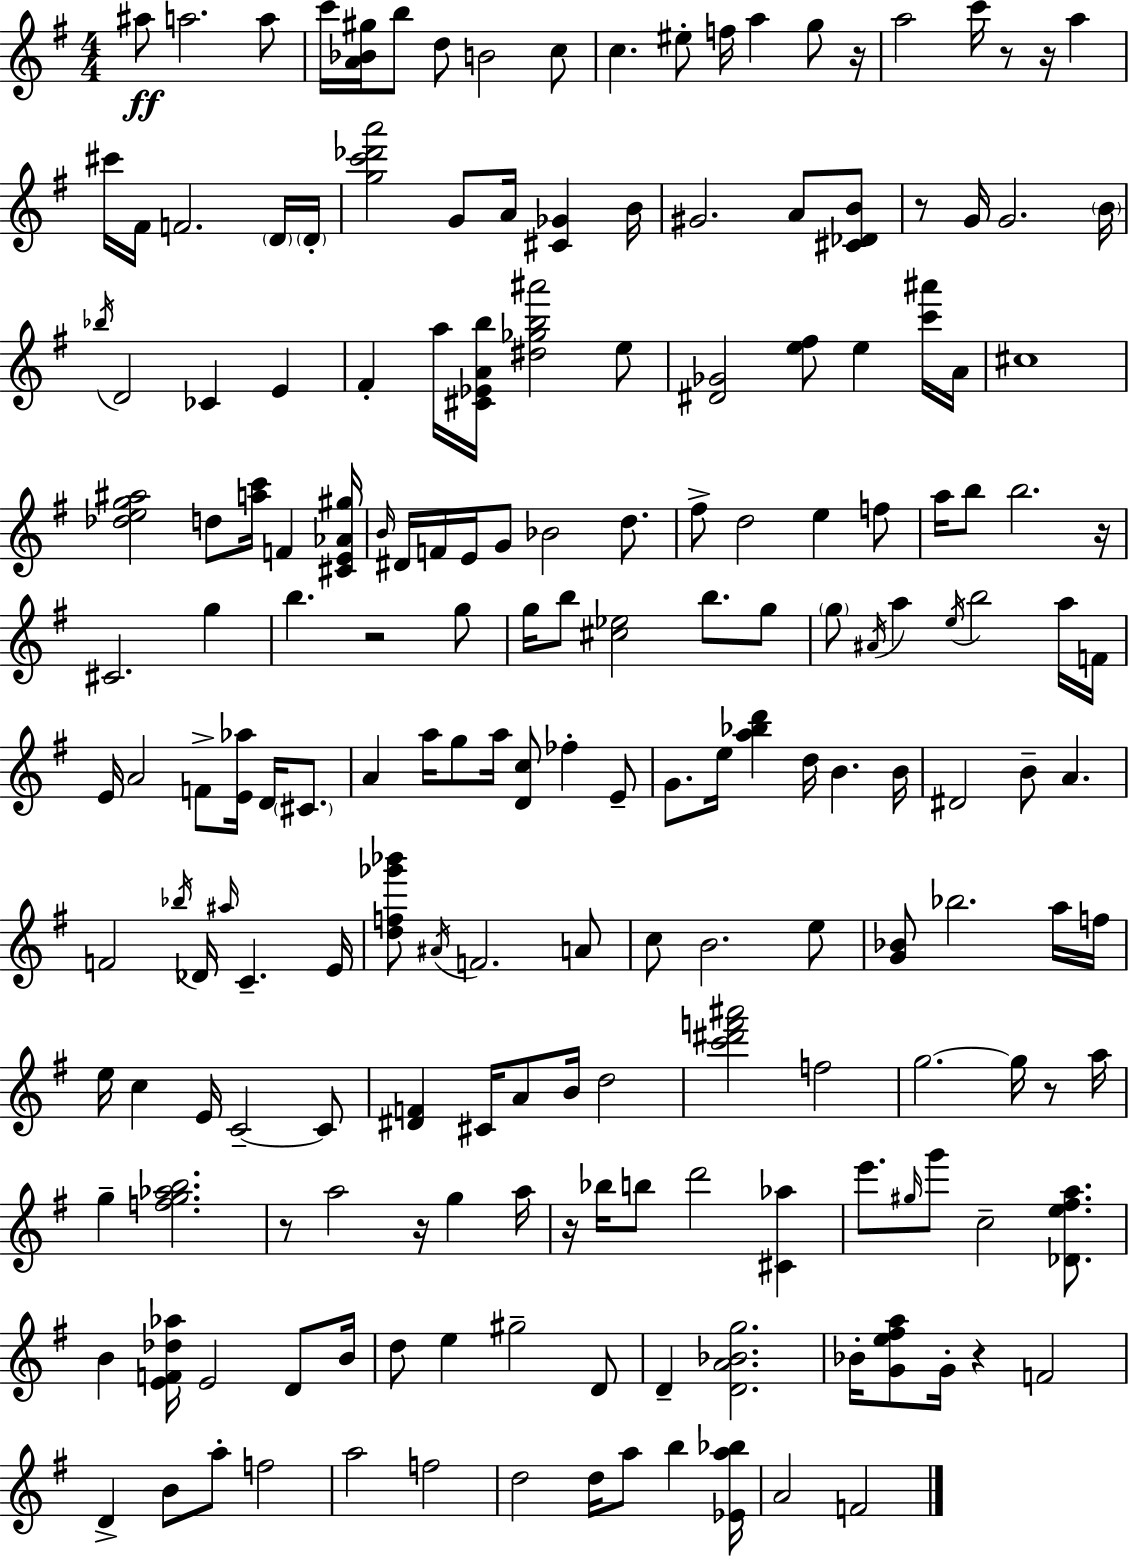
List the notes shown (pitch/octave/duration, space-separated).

A#5/e A5/h. A5/e C6/s [A4,Bb4,G#5]/s B5/e D5/e B4/h C5/e C5/q. E#5/e F5/s A5/q G5/e R/s A5/h C6/s R/e R/s A5/q C#6/s F#4/s F4/h. D4/s D4/s [G5,C6,Db6,A6]/h G4/e A4/s [C#4,Gb4]/q B4/s G#4/h. A4/e [C#4,Db4,B4]/e R/e G4/s G4/h. B4/s {Bb5/s} D4/h Cb4/q E4/q F#4/q A5/s [C#4,Eb4,A4,B5]/s [D#5,Gb5,B5,A#6]/h E5/e [D#4,Gb4]/h [E5,F#5]/e E5/q [C6,A#6]/s A4/s C#5/w [Db5,E5,G5,A#5]/h D5/e [A5,C6]/s F4/q [C#4,E4,Ab4,G#5]/s {B4/s} D#4/s F4/s E4/s G4/e Bb4/h D5/e. F#5/e D5/h E5/q F5/e A5/s B5/e B5/h. R/s C#4/h. G5/q B5/q. R/h G5/e G5/s B5/e [C#5,Eb5]/h B5/e. G5/e G5/e {A#4/s} A5/q {E5/s} B5/h A5/s F4/s E4/s A4/h F4/e [E4,Ab5]/s D4/s C#4/e. A4/q A5/s G5/e A5/s [D4,C5]/e Fb5/q E4/e G4/e. E5/s [A5,Bb5,D6]/q D5/s B4/q. B4/s D#4/h B4/e A4/q. F4/h {Bb5/s} Db4/s {A#5/s} C4/q. E4/s [D5,F5,Gb6,Bb6]/e {A#4/s} F4/h. A4/e C5/e B4/h. E5/e [G4,Bb4]/e Bb5/h. A5/s F5/s E5/s C5/q E4/s C4/h C4/e [D#4,F4]/q C#4/s A4/e B4/s D5/h [C6,D#6,F6,A#6]/h F5/h G5/h. G5/s R/e A5/s G5/q [F5,G5,Ab5,B5]/h. R/e A5/h R/s G5/q A5/s R/s Bb5/s B5/e D6/h [C#4,Ab5]/q E6/e. {G#5/s} G6/e C5/h [Db4,E5,F#5,A5]/e. B4/q [E4,F4,Db5,Ab5]/s E4/h D4/e B4/s D5/e E5/q G#5/h D4/e D4/q [D4,A4,Bb4,G5]/h. Bb4/s [G4,E5,F#5,A5]/e G4/s R/q F4/h D4/q B4/e A5/e F5/h A5/h F5/h D5/h D5/s A5/e B5/q [Eb4,A5,Bb5]/s A4/h F4/h